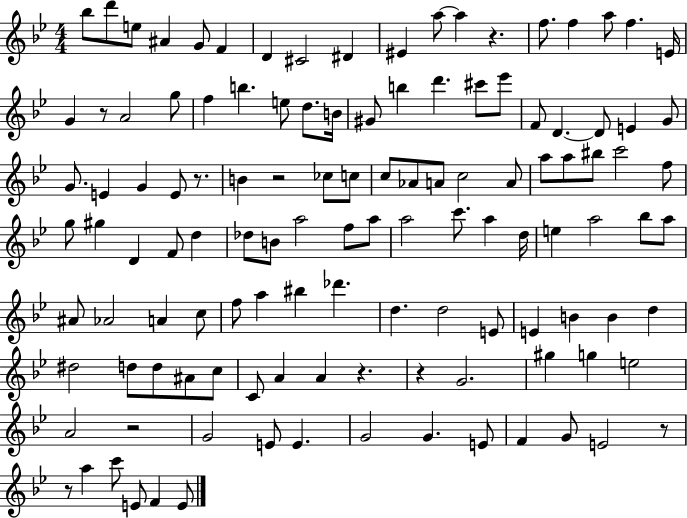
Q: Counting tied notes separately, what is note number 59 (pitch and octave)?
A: B4